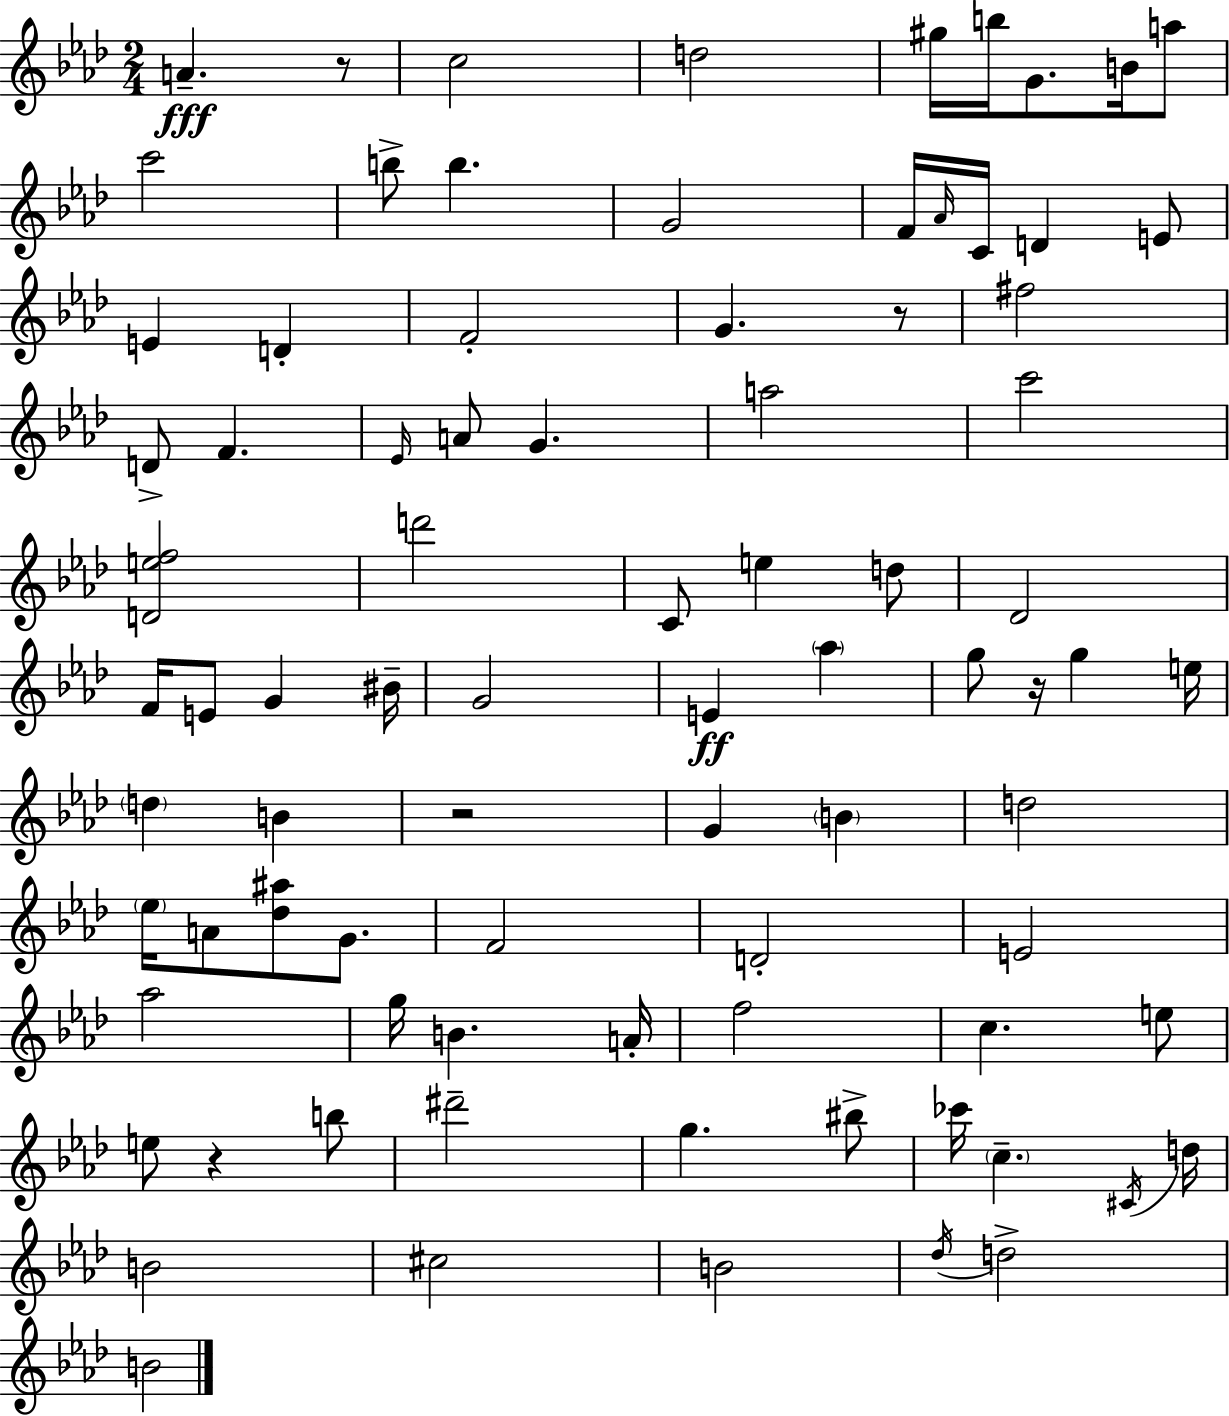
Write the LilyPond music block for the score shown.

{
  \clef treble
  \numericTimeSignature
  \time 2/4
  \key aes \major
  a'4.--\fff r8 | c''2 | d''2 | gis''16 b''16 g'8. b'16 a''8 | \break c'''2 | b''8-> b''4. | g'2 | f'16 \grace { aes'16 } c'16 d'4 e'8 | \break e'4 d'4-. | f'2-. | g'4. r8 | fis''2 | \break d'8-> f'4. | \grace { ees'16 } a'8 g'4. | a''2 | c'''2 | \break <d' e'' f''>2 | d'''2 | c'8 e''4 d''8 | des'2 | \break f'16 e'8 g'4 bis'16-- | g'2 | e'4\ff \parenthesize aes''4 | g''8 r16 g''4 e''16 | \break \parenthesize d''4 b'4 | r2 | g'4 \parenthesize b'4 | d''2 | \break \parenthesize ees''16 a'8 <des'' ais''>8 g'8. | f'2 | d'2-. | e'2 | \break aes''2 | g''16 b'4. a'16-. | f''2 | c''4. e''8 | \break e''8 r4 b''8 | dis'''2-- | g''4. bis''8-> | ces'''16 \parenthesize c''4.-- \acciaccatura { cis'16 } d''16 | \break b'2 | cis''2 | b'2 | \acciaccatura { des''16 } d''2-> | \break b'2 | \bar "|."
}